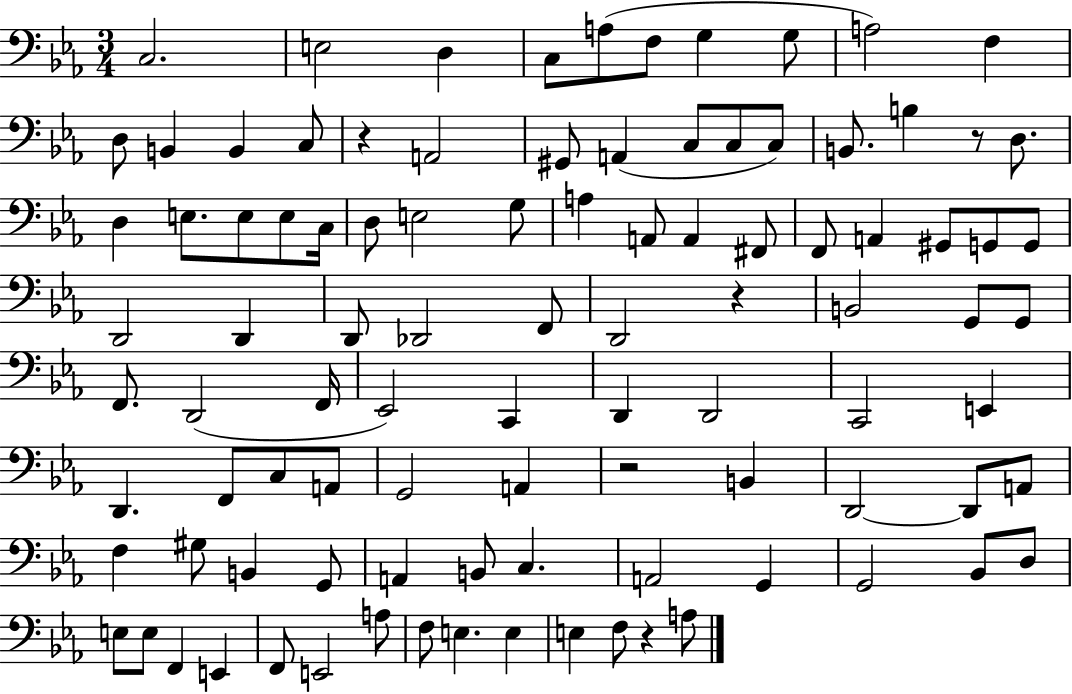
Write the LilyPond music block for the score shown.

{
  \clef bass
  \numericTimeSignature
  \time 3/4
  \key ees \major
  c2. | e2 d4 | c8 a8( f8 g4 g8 | a2) f4 | \break d8 b,4 b,4 c8 | r4 a,2 | gis,8 a,4( c8 c8 c8) | b,8. b4 r8 d8. | \break d4 e8. e8 e8 c16 | d8 e2 g8 | a4 a,8 a,4 fis,8 | f,8 a,4 gis,8 g,8 g,8 | \break d,2 d,4 | d,8 des,2 f,8 | d,2 r4 | b,2 g,8 g,8 | \break f,8. d,2( f,16 | ees,2) c,4 | d,4 d,2 | c,2 e,4 | \break d,4. f,8 c8 a,8 | g,2 a,4 | r2 b,4 | d,2~ d,8 a,8 | \break f4 gis8 b,4 g,8 | a,4 b,8 c4. | a,2 g,4 | g,2 bes,8 d8 | \break e8 e8 f,4 e,4 | f,8 e,2 a8 | f8 e4. e4 | e4 f8 r4 a8 | \break \bar "|."
}